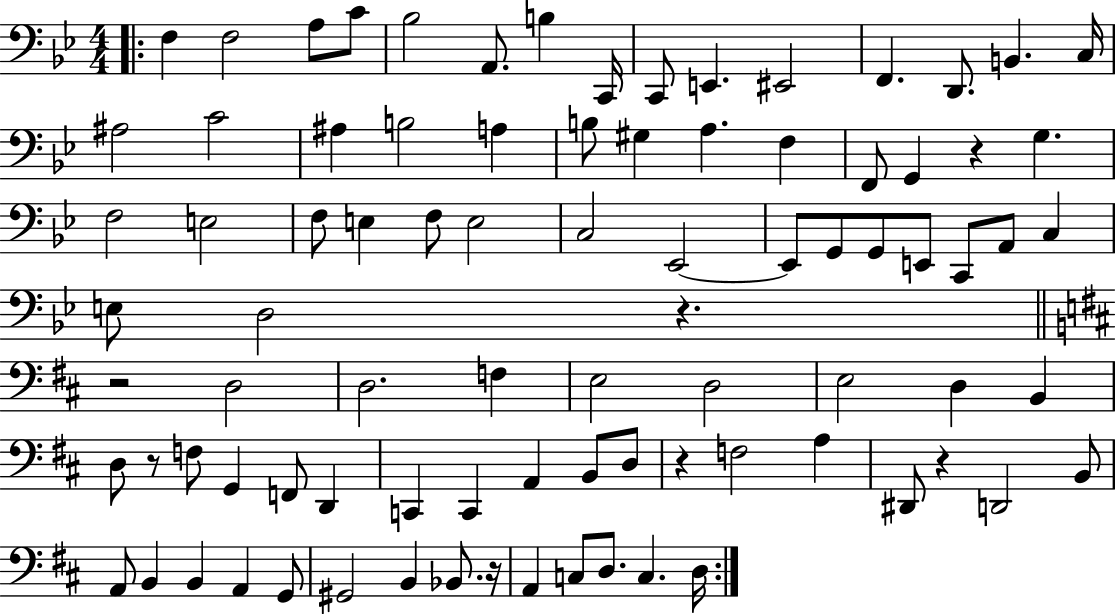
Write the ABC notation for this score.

X:1
T:
M:4/4
L:1/8
K:Bb clef=bass
|: F,2 F,4 A, C | B,4 A,,3/2 =B,2 C,,/2 | C,, =E,,3 ^E,,4 | F,,3 D,,3/2 =B,,3 C,/2 |
^A,4 C4 | ^A,2 =B,4 =A,2 | =B, ^G,2 A,3 F,2 | F,, G,,2 z2 G,3 |
F,4 =E,4 | F, =E,2 F, =E,4 | C,4 E,,4- | E,, G,, G,, =E,, C,, A,, C,2 |
=E, D,4 z3 ||
K:D clef=bass
z4 D,4 | D,6 =F,2 | E,4 D,4 | E,4 D,2 B,,2 |
D, z =F, G,,2 =F,, D,,2 | =C,,2 =C,,2 A,,2 B,, D, | z2 =F,4 A,2 | ^D,, z2 =D,,4 B,, |
A,, B,,2 B,,2 A,,2 G,, | ^G,,4 B,,2 _B,,3/2 z/2 | A,,2 =C, D,3/2 =C,3 D,/2 :|